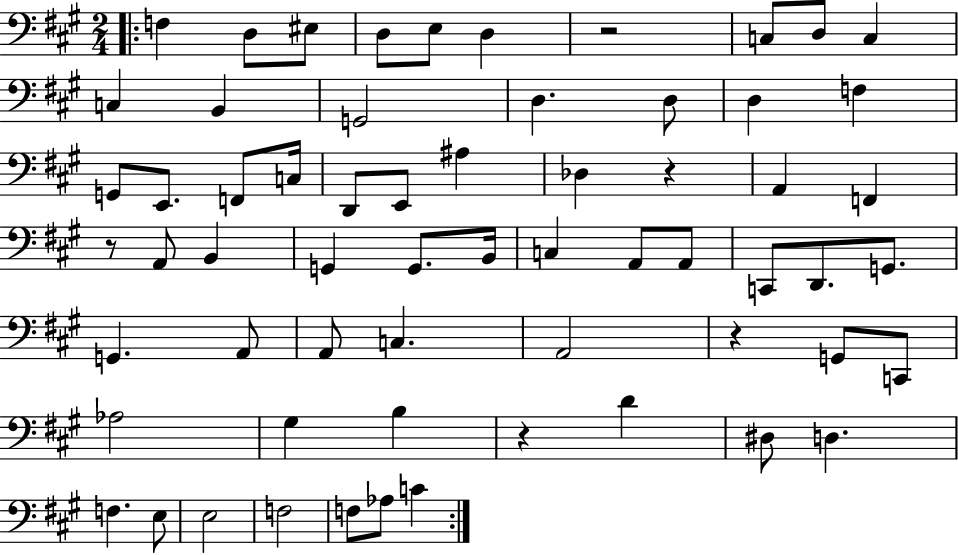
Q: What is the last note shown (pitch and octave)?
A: C4